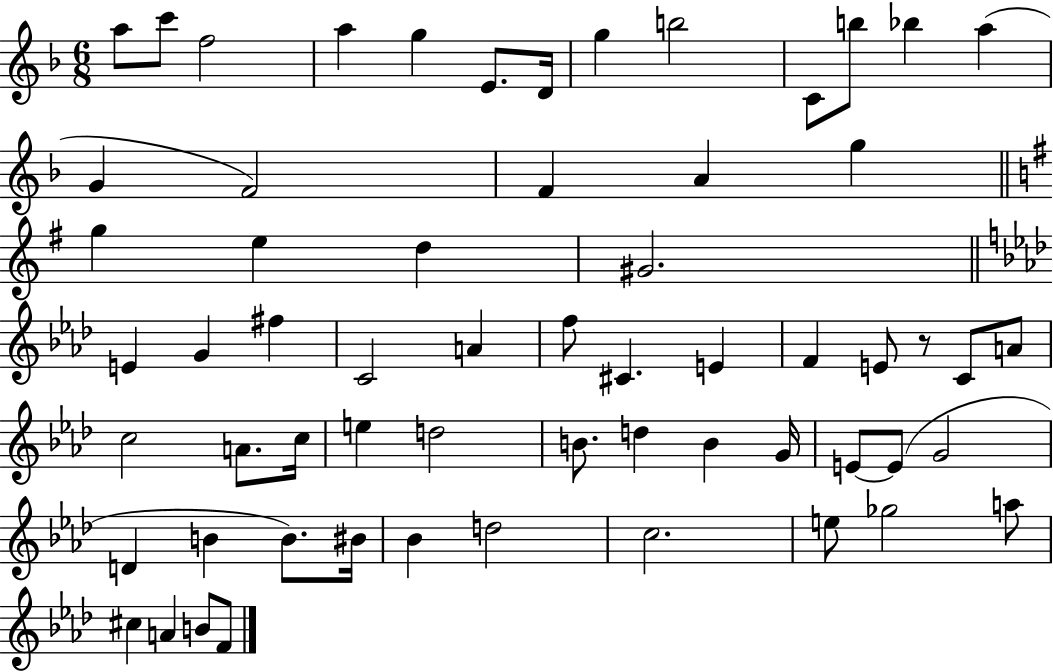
{
  \clef treble
  \numericTimeSignature
  \time 6/8
  \key f \major
  a''8 c'''8 f''2 | a''4 g''4 e'8. d'16 | g''4 b''2 | c'8 b''8 bes''4 a''4( | \break g'4 f'2) | f'4 a'4 g''4 | \bar "||" \break \key e \minor g''4 e''4 d''4 | gis'2. | \bar "||" \break \key aes \major e'4 g'4 fis''4 | c'2 a'4 | f''8 cis'4. e'4 | f'4 e'8 r8 c'8 a'8 | \break c''2 a'8. c''16 | e''4 d''2 | b'8. d''4 b'4 g'16 | e'8~ e'8( g'2 | \break d'4 b'4 b'8.) bis'16 | bes'4 d''2 | c''2. | e''8 ges''2 a''8 | \break cis''4 a'4 b'8 f'8 | \bar "|."
}